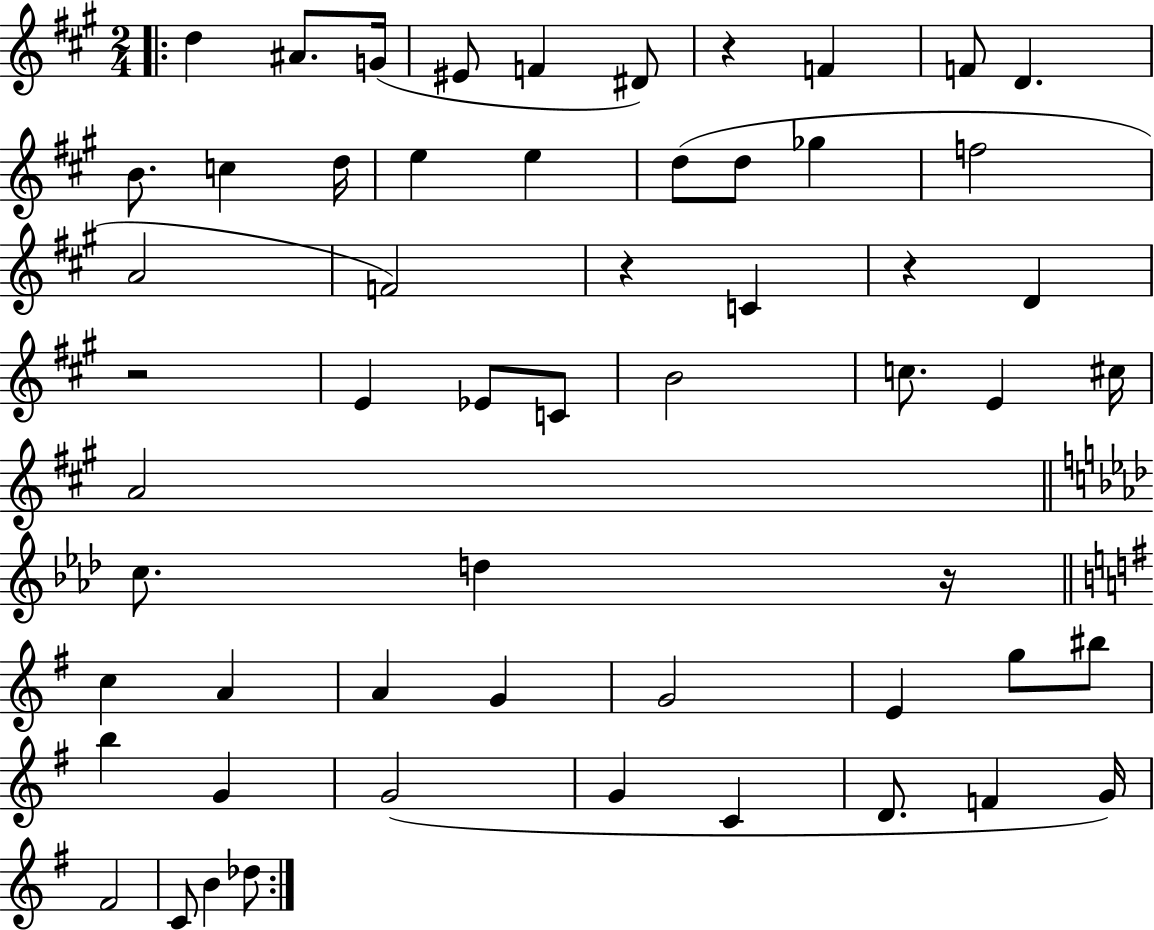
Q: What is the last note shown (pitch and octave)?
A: Db5